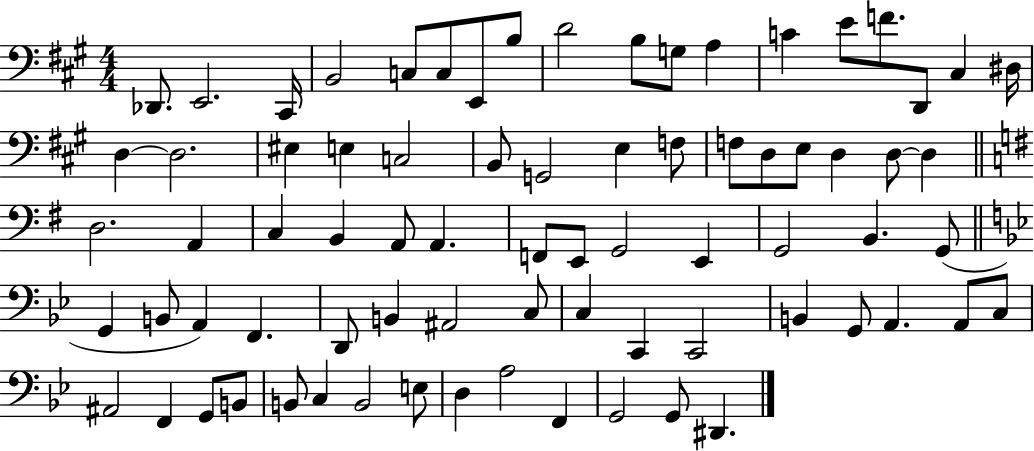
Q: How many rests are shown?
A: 0